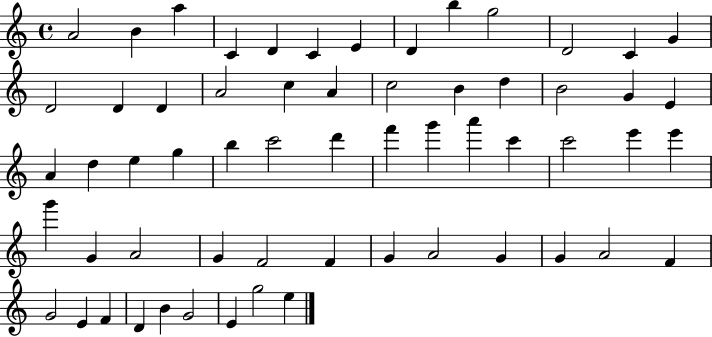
A4/h B4/q A5/q C4/q D4/q C4/q E4/q D4/q B5/q G5/h D4/h C4/q G4/q D4/h D4/q D4/q A4/h C5/q A4/q C5/h B4/q D5/q B4/h G4/q E4/q A4/q D5/q E5/q G5/q B5/q C6/h D6/q F6/q G6/q A6/q C6/q C6/h E6/q E6/q G6/q G4/q A4/h G4/q F4/h F4/q G4/q A4/h G4/q G4/q A4/h F4/q G4/h E4/q F4/q D4/q B4/q G4/h E4/q G5/h E5/q